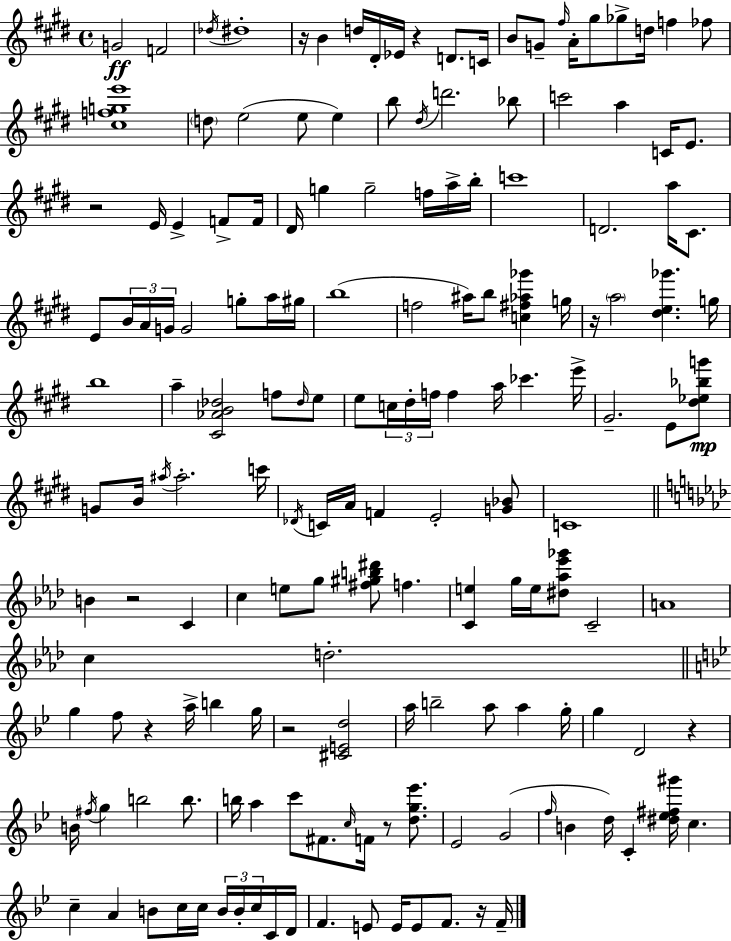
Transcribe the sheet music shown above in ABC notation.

X:1
T:
M:C
L:1/8
K:E
!ff!=G4 =F4 | {/_d/2} .^d8 | z/2 B2 =d/2 .^D/2 _E/2 z2 =D3/2 =C/2 | B !tenuto!=G {f/2} .A/2 ^g !accent!_g =d/2 =f2 _f |
[c=f=ge']8 | =d (e4 e e2) | b {/d/2} =d'6 _b | =c'4 a2 =C/2 E3/2 |
z4 E/2 !accent!E2 !accent!=F =F/2 | D/2 =g2 !tenuto!=g4 =f/2 !accent!a/2 .b/2 | =c'8 | =D6 a/2 C3/2 |
E (3B/2 A/2 =G/2 =G4 .=g a/2 ^g/2 | (b8 | =f4 ^a/2) b [=c^f_a_g']2 =g/2 | z/2 a4 [de_g']3 =g/2 |
b8 | !tenuto!a2 [C_AB_d]4 =f {_d/2} e | e (3=c/2 .d/2 =f/2 =f2 a/2 _c'3 !accent!e'/2 | !tenuto!G6 E !mp![d_e_b=g'] |
=G B/2 {/^a/2} .^a6 =c'/2 | {/_D/2} =C/2 A/2 =F2 .E4 [=G_B] | =C8 ||
K:Fm
=B2 z4 C2 | c2 =e g [^f^g=b^d'] =f3 | [C=e]2 g/2 =e/2 [^da_e'_g'] !tenuto!C4 | =A8 |
c2 .=d6 ||
K:Gm
g2 f z2 !accent!a/2 =b2 g/2 | z4 [^C=Ed]4 | a/2 !tenuto!=b4 a a2 .g/2 | g2 D4 z2 |
=B/2 {/^f/2} g2 =b4 =b3/2 | =b/2 a2 c' ^F3/2 {c/2} =F/2 z [dge']3/2 | E4 (G4 | {f/2} =B2 d/2) .C2 [^de^f^g']/2 c3 |
!tenuto!c2 A2 =B c/2 c/2 (3=B/2 .=B/2 c/2 C/2 D/2 | F3 =E =E/2 =E F3/2 z/2 !tenuto!F/2 |]